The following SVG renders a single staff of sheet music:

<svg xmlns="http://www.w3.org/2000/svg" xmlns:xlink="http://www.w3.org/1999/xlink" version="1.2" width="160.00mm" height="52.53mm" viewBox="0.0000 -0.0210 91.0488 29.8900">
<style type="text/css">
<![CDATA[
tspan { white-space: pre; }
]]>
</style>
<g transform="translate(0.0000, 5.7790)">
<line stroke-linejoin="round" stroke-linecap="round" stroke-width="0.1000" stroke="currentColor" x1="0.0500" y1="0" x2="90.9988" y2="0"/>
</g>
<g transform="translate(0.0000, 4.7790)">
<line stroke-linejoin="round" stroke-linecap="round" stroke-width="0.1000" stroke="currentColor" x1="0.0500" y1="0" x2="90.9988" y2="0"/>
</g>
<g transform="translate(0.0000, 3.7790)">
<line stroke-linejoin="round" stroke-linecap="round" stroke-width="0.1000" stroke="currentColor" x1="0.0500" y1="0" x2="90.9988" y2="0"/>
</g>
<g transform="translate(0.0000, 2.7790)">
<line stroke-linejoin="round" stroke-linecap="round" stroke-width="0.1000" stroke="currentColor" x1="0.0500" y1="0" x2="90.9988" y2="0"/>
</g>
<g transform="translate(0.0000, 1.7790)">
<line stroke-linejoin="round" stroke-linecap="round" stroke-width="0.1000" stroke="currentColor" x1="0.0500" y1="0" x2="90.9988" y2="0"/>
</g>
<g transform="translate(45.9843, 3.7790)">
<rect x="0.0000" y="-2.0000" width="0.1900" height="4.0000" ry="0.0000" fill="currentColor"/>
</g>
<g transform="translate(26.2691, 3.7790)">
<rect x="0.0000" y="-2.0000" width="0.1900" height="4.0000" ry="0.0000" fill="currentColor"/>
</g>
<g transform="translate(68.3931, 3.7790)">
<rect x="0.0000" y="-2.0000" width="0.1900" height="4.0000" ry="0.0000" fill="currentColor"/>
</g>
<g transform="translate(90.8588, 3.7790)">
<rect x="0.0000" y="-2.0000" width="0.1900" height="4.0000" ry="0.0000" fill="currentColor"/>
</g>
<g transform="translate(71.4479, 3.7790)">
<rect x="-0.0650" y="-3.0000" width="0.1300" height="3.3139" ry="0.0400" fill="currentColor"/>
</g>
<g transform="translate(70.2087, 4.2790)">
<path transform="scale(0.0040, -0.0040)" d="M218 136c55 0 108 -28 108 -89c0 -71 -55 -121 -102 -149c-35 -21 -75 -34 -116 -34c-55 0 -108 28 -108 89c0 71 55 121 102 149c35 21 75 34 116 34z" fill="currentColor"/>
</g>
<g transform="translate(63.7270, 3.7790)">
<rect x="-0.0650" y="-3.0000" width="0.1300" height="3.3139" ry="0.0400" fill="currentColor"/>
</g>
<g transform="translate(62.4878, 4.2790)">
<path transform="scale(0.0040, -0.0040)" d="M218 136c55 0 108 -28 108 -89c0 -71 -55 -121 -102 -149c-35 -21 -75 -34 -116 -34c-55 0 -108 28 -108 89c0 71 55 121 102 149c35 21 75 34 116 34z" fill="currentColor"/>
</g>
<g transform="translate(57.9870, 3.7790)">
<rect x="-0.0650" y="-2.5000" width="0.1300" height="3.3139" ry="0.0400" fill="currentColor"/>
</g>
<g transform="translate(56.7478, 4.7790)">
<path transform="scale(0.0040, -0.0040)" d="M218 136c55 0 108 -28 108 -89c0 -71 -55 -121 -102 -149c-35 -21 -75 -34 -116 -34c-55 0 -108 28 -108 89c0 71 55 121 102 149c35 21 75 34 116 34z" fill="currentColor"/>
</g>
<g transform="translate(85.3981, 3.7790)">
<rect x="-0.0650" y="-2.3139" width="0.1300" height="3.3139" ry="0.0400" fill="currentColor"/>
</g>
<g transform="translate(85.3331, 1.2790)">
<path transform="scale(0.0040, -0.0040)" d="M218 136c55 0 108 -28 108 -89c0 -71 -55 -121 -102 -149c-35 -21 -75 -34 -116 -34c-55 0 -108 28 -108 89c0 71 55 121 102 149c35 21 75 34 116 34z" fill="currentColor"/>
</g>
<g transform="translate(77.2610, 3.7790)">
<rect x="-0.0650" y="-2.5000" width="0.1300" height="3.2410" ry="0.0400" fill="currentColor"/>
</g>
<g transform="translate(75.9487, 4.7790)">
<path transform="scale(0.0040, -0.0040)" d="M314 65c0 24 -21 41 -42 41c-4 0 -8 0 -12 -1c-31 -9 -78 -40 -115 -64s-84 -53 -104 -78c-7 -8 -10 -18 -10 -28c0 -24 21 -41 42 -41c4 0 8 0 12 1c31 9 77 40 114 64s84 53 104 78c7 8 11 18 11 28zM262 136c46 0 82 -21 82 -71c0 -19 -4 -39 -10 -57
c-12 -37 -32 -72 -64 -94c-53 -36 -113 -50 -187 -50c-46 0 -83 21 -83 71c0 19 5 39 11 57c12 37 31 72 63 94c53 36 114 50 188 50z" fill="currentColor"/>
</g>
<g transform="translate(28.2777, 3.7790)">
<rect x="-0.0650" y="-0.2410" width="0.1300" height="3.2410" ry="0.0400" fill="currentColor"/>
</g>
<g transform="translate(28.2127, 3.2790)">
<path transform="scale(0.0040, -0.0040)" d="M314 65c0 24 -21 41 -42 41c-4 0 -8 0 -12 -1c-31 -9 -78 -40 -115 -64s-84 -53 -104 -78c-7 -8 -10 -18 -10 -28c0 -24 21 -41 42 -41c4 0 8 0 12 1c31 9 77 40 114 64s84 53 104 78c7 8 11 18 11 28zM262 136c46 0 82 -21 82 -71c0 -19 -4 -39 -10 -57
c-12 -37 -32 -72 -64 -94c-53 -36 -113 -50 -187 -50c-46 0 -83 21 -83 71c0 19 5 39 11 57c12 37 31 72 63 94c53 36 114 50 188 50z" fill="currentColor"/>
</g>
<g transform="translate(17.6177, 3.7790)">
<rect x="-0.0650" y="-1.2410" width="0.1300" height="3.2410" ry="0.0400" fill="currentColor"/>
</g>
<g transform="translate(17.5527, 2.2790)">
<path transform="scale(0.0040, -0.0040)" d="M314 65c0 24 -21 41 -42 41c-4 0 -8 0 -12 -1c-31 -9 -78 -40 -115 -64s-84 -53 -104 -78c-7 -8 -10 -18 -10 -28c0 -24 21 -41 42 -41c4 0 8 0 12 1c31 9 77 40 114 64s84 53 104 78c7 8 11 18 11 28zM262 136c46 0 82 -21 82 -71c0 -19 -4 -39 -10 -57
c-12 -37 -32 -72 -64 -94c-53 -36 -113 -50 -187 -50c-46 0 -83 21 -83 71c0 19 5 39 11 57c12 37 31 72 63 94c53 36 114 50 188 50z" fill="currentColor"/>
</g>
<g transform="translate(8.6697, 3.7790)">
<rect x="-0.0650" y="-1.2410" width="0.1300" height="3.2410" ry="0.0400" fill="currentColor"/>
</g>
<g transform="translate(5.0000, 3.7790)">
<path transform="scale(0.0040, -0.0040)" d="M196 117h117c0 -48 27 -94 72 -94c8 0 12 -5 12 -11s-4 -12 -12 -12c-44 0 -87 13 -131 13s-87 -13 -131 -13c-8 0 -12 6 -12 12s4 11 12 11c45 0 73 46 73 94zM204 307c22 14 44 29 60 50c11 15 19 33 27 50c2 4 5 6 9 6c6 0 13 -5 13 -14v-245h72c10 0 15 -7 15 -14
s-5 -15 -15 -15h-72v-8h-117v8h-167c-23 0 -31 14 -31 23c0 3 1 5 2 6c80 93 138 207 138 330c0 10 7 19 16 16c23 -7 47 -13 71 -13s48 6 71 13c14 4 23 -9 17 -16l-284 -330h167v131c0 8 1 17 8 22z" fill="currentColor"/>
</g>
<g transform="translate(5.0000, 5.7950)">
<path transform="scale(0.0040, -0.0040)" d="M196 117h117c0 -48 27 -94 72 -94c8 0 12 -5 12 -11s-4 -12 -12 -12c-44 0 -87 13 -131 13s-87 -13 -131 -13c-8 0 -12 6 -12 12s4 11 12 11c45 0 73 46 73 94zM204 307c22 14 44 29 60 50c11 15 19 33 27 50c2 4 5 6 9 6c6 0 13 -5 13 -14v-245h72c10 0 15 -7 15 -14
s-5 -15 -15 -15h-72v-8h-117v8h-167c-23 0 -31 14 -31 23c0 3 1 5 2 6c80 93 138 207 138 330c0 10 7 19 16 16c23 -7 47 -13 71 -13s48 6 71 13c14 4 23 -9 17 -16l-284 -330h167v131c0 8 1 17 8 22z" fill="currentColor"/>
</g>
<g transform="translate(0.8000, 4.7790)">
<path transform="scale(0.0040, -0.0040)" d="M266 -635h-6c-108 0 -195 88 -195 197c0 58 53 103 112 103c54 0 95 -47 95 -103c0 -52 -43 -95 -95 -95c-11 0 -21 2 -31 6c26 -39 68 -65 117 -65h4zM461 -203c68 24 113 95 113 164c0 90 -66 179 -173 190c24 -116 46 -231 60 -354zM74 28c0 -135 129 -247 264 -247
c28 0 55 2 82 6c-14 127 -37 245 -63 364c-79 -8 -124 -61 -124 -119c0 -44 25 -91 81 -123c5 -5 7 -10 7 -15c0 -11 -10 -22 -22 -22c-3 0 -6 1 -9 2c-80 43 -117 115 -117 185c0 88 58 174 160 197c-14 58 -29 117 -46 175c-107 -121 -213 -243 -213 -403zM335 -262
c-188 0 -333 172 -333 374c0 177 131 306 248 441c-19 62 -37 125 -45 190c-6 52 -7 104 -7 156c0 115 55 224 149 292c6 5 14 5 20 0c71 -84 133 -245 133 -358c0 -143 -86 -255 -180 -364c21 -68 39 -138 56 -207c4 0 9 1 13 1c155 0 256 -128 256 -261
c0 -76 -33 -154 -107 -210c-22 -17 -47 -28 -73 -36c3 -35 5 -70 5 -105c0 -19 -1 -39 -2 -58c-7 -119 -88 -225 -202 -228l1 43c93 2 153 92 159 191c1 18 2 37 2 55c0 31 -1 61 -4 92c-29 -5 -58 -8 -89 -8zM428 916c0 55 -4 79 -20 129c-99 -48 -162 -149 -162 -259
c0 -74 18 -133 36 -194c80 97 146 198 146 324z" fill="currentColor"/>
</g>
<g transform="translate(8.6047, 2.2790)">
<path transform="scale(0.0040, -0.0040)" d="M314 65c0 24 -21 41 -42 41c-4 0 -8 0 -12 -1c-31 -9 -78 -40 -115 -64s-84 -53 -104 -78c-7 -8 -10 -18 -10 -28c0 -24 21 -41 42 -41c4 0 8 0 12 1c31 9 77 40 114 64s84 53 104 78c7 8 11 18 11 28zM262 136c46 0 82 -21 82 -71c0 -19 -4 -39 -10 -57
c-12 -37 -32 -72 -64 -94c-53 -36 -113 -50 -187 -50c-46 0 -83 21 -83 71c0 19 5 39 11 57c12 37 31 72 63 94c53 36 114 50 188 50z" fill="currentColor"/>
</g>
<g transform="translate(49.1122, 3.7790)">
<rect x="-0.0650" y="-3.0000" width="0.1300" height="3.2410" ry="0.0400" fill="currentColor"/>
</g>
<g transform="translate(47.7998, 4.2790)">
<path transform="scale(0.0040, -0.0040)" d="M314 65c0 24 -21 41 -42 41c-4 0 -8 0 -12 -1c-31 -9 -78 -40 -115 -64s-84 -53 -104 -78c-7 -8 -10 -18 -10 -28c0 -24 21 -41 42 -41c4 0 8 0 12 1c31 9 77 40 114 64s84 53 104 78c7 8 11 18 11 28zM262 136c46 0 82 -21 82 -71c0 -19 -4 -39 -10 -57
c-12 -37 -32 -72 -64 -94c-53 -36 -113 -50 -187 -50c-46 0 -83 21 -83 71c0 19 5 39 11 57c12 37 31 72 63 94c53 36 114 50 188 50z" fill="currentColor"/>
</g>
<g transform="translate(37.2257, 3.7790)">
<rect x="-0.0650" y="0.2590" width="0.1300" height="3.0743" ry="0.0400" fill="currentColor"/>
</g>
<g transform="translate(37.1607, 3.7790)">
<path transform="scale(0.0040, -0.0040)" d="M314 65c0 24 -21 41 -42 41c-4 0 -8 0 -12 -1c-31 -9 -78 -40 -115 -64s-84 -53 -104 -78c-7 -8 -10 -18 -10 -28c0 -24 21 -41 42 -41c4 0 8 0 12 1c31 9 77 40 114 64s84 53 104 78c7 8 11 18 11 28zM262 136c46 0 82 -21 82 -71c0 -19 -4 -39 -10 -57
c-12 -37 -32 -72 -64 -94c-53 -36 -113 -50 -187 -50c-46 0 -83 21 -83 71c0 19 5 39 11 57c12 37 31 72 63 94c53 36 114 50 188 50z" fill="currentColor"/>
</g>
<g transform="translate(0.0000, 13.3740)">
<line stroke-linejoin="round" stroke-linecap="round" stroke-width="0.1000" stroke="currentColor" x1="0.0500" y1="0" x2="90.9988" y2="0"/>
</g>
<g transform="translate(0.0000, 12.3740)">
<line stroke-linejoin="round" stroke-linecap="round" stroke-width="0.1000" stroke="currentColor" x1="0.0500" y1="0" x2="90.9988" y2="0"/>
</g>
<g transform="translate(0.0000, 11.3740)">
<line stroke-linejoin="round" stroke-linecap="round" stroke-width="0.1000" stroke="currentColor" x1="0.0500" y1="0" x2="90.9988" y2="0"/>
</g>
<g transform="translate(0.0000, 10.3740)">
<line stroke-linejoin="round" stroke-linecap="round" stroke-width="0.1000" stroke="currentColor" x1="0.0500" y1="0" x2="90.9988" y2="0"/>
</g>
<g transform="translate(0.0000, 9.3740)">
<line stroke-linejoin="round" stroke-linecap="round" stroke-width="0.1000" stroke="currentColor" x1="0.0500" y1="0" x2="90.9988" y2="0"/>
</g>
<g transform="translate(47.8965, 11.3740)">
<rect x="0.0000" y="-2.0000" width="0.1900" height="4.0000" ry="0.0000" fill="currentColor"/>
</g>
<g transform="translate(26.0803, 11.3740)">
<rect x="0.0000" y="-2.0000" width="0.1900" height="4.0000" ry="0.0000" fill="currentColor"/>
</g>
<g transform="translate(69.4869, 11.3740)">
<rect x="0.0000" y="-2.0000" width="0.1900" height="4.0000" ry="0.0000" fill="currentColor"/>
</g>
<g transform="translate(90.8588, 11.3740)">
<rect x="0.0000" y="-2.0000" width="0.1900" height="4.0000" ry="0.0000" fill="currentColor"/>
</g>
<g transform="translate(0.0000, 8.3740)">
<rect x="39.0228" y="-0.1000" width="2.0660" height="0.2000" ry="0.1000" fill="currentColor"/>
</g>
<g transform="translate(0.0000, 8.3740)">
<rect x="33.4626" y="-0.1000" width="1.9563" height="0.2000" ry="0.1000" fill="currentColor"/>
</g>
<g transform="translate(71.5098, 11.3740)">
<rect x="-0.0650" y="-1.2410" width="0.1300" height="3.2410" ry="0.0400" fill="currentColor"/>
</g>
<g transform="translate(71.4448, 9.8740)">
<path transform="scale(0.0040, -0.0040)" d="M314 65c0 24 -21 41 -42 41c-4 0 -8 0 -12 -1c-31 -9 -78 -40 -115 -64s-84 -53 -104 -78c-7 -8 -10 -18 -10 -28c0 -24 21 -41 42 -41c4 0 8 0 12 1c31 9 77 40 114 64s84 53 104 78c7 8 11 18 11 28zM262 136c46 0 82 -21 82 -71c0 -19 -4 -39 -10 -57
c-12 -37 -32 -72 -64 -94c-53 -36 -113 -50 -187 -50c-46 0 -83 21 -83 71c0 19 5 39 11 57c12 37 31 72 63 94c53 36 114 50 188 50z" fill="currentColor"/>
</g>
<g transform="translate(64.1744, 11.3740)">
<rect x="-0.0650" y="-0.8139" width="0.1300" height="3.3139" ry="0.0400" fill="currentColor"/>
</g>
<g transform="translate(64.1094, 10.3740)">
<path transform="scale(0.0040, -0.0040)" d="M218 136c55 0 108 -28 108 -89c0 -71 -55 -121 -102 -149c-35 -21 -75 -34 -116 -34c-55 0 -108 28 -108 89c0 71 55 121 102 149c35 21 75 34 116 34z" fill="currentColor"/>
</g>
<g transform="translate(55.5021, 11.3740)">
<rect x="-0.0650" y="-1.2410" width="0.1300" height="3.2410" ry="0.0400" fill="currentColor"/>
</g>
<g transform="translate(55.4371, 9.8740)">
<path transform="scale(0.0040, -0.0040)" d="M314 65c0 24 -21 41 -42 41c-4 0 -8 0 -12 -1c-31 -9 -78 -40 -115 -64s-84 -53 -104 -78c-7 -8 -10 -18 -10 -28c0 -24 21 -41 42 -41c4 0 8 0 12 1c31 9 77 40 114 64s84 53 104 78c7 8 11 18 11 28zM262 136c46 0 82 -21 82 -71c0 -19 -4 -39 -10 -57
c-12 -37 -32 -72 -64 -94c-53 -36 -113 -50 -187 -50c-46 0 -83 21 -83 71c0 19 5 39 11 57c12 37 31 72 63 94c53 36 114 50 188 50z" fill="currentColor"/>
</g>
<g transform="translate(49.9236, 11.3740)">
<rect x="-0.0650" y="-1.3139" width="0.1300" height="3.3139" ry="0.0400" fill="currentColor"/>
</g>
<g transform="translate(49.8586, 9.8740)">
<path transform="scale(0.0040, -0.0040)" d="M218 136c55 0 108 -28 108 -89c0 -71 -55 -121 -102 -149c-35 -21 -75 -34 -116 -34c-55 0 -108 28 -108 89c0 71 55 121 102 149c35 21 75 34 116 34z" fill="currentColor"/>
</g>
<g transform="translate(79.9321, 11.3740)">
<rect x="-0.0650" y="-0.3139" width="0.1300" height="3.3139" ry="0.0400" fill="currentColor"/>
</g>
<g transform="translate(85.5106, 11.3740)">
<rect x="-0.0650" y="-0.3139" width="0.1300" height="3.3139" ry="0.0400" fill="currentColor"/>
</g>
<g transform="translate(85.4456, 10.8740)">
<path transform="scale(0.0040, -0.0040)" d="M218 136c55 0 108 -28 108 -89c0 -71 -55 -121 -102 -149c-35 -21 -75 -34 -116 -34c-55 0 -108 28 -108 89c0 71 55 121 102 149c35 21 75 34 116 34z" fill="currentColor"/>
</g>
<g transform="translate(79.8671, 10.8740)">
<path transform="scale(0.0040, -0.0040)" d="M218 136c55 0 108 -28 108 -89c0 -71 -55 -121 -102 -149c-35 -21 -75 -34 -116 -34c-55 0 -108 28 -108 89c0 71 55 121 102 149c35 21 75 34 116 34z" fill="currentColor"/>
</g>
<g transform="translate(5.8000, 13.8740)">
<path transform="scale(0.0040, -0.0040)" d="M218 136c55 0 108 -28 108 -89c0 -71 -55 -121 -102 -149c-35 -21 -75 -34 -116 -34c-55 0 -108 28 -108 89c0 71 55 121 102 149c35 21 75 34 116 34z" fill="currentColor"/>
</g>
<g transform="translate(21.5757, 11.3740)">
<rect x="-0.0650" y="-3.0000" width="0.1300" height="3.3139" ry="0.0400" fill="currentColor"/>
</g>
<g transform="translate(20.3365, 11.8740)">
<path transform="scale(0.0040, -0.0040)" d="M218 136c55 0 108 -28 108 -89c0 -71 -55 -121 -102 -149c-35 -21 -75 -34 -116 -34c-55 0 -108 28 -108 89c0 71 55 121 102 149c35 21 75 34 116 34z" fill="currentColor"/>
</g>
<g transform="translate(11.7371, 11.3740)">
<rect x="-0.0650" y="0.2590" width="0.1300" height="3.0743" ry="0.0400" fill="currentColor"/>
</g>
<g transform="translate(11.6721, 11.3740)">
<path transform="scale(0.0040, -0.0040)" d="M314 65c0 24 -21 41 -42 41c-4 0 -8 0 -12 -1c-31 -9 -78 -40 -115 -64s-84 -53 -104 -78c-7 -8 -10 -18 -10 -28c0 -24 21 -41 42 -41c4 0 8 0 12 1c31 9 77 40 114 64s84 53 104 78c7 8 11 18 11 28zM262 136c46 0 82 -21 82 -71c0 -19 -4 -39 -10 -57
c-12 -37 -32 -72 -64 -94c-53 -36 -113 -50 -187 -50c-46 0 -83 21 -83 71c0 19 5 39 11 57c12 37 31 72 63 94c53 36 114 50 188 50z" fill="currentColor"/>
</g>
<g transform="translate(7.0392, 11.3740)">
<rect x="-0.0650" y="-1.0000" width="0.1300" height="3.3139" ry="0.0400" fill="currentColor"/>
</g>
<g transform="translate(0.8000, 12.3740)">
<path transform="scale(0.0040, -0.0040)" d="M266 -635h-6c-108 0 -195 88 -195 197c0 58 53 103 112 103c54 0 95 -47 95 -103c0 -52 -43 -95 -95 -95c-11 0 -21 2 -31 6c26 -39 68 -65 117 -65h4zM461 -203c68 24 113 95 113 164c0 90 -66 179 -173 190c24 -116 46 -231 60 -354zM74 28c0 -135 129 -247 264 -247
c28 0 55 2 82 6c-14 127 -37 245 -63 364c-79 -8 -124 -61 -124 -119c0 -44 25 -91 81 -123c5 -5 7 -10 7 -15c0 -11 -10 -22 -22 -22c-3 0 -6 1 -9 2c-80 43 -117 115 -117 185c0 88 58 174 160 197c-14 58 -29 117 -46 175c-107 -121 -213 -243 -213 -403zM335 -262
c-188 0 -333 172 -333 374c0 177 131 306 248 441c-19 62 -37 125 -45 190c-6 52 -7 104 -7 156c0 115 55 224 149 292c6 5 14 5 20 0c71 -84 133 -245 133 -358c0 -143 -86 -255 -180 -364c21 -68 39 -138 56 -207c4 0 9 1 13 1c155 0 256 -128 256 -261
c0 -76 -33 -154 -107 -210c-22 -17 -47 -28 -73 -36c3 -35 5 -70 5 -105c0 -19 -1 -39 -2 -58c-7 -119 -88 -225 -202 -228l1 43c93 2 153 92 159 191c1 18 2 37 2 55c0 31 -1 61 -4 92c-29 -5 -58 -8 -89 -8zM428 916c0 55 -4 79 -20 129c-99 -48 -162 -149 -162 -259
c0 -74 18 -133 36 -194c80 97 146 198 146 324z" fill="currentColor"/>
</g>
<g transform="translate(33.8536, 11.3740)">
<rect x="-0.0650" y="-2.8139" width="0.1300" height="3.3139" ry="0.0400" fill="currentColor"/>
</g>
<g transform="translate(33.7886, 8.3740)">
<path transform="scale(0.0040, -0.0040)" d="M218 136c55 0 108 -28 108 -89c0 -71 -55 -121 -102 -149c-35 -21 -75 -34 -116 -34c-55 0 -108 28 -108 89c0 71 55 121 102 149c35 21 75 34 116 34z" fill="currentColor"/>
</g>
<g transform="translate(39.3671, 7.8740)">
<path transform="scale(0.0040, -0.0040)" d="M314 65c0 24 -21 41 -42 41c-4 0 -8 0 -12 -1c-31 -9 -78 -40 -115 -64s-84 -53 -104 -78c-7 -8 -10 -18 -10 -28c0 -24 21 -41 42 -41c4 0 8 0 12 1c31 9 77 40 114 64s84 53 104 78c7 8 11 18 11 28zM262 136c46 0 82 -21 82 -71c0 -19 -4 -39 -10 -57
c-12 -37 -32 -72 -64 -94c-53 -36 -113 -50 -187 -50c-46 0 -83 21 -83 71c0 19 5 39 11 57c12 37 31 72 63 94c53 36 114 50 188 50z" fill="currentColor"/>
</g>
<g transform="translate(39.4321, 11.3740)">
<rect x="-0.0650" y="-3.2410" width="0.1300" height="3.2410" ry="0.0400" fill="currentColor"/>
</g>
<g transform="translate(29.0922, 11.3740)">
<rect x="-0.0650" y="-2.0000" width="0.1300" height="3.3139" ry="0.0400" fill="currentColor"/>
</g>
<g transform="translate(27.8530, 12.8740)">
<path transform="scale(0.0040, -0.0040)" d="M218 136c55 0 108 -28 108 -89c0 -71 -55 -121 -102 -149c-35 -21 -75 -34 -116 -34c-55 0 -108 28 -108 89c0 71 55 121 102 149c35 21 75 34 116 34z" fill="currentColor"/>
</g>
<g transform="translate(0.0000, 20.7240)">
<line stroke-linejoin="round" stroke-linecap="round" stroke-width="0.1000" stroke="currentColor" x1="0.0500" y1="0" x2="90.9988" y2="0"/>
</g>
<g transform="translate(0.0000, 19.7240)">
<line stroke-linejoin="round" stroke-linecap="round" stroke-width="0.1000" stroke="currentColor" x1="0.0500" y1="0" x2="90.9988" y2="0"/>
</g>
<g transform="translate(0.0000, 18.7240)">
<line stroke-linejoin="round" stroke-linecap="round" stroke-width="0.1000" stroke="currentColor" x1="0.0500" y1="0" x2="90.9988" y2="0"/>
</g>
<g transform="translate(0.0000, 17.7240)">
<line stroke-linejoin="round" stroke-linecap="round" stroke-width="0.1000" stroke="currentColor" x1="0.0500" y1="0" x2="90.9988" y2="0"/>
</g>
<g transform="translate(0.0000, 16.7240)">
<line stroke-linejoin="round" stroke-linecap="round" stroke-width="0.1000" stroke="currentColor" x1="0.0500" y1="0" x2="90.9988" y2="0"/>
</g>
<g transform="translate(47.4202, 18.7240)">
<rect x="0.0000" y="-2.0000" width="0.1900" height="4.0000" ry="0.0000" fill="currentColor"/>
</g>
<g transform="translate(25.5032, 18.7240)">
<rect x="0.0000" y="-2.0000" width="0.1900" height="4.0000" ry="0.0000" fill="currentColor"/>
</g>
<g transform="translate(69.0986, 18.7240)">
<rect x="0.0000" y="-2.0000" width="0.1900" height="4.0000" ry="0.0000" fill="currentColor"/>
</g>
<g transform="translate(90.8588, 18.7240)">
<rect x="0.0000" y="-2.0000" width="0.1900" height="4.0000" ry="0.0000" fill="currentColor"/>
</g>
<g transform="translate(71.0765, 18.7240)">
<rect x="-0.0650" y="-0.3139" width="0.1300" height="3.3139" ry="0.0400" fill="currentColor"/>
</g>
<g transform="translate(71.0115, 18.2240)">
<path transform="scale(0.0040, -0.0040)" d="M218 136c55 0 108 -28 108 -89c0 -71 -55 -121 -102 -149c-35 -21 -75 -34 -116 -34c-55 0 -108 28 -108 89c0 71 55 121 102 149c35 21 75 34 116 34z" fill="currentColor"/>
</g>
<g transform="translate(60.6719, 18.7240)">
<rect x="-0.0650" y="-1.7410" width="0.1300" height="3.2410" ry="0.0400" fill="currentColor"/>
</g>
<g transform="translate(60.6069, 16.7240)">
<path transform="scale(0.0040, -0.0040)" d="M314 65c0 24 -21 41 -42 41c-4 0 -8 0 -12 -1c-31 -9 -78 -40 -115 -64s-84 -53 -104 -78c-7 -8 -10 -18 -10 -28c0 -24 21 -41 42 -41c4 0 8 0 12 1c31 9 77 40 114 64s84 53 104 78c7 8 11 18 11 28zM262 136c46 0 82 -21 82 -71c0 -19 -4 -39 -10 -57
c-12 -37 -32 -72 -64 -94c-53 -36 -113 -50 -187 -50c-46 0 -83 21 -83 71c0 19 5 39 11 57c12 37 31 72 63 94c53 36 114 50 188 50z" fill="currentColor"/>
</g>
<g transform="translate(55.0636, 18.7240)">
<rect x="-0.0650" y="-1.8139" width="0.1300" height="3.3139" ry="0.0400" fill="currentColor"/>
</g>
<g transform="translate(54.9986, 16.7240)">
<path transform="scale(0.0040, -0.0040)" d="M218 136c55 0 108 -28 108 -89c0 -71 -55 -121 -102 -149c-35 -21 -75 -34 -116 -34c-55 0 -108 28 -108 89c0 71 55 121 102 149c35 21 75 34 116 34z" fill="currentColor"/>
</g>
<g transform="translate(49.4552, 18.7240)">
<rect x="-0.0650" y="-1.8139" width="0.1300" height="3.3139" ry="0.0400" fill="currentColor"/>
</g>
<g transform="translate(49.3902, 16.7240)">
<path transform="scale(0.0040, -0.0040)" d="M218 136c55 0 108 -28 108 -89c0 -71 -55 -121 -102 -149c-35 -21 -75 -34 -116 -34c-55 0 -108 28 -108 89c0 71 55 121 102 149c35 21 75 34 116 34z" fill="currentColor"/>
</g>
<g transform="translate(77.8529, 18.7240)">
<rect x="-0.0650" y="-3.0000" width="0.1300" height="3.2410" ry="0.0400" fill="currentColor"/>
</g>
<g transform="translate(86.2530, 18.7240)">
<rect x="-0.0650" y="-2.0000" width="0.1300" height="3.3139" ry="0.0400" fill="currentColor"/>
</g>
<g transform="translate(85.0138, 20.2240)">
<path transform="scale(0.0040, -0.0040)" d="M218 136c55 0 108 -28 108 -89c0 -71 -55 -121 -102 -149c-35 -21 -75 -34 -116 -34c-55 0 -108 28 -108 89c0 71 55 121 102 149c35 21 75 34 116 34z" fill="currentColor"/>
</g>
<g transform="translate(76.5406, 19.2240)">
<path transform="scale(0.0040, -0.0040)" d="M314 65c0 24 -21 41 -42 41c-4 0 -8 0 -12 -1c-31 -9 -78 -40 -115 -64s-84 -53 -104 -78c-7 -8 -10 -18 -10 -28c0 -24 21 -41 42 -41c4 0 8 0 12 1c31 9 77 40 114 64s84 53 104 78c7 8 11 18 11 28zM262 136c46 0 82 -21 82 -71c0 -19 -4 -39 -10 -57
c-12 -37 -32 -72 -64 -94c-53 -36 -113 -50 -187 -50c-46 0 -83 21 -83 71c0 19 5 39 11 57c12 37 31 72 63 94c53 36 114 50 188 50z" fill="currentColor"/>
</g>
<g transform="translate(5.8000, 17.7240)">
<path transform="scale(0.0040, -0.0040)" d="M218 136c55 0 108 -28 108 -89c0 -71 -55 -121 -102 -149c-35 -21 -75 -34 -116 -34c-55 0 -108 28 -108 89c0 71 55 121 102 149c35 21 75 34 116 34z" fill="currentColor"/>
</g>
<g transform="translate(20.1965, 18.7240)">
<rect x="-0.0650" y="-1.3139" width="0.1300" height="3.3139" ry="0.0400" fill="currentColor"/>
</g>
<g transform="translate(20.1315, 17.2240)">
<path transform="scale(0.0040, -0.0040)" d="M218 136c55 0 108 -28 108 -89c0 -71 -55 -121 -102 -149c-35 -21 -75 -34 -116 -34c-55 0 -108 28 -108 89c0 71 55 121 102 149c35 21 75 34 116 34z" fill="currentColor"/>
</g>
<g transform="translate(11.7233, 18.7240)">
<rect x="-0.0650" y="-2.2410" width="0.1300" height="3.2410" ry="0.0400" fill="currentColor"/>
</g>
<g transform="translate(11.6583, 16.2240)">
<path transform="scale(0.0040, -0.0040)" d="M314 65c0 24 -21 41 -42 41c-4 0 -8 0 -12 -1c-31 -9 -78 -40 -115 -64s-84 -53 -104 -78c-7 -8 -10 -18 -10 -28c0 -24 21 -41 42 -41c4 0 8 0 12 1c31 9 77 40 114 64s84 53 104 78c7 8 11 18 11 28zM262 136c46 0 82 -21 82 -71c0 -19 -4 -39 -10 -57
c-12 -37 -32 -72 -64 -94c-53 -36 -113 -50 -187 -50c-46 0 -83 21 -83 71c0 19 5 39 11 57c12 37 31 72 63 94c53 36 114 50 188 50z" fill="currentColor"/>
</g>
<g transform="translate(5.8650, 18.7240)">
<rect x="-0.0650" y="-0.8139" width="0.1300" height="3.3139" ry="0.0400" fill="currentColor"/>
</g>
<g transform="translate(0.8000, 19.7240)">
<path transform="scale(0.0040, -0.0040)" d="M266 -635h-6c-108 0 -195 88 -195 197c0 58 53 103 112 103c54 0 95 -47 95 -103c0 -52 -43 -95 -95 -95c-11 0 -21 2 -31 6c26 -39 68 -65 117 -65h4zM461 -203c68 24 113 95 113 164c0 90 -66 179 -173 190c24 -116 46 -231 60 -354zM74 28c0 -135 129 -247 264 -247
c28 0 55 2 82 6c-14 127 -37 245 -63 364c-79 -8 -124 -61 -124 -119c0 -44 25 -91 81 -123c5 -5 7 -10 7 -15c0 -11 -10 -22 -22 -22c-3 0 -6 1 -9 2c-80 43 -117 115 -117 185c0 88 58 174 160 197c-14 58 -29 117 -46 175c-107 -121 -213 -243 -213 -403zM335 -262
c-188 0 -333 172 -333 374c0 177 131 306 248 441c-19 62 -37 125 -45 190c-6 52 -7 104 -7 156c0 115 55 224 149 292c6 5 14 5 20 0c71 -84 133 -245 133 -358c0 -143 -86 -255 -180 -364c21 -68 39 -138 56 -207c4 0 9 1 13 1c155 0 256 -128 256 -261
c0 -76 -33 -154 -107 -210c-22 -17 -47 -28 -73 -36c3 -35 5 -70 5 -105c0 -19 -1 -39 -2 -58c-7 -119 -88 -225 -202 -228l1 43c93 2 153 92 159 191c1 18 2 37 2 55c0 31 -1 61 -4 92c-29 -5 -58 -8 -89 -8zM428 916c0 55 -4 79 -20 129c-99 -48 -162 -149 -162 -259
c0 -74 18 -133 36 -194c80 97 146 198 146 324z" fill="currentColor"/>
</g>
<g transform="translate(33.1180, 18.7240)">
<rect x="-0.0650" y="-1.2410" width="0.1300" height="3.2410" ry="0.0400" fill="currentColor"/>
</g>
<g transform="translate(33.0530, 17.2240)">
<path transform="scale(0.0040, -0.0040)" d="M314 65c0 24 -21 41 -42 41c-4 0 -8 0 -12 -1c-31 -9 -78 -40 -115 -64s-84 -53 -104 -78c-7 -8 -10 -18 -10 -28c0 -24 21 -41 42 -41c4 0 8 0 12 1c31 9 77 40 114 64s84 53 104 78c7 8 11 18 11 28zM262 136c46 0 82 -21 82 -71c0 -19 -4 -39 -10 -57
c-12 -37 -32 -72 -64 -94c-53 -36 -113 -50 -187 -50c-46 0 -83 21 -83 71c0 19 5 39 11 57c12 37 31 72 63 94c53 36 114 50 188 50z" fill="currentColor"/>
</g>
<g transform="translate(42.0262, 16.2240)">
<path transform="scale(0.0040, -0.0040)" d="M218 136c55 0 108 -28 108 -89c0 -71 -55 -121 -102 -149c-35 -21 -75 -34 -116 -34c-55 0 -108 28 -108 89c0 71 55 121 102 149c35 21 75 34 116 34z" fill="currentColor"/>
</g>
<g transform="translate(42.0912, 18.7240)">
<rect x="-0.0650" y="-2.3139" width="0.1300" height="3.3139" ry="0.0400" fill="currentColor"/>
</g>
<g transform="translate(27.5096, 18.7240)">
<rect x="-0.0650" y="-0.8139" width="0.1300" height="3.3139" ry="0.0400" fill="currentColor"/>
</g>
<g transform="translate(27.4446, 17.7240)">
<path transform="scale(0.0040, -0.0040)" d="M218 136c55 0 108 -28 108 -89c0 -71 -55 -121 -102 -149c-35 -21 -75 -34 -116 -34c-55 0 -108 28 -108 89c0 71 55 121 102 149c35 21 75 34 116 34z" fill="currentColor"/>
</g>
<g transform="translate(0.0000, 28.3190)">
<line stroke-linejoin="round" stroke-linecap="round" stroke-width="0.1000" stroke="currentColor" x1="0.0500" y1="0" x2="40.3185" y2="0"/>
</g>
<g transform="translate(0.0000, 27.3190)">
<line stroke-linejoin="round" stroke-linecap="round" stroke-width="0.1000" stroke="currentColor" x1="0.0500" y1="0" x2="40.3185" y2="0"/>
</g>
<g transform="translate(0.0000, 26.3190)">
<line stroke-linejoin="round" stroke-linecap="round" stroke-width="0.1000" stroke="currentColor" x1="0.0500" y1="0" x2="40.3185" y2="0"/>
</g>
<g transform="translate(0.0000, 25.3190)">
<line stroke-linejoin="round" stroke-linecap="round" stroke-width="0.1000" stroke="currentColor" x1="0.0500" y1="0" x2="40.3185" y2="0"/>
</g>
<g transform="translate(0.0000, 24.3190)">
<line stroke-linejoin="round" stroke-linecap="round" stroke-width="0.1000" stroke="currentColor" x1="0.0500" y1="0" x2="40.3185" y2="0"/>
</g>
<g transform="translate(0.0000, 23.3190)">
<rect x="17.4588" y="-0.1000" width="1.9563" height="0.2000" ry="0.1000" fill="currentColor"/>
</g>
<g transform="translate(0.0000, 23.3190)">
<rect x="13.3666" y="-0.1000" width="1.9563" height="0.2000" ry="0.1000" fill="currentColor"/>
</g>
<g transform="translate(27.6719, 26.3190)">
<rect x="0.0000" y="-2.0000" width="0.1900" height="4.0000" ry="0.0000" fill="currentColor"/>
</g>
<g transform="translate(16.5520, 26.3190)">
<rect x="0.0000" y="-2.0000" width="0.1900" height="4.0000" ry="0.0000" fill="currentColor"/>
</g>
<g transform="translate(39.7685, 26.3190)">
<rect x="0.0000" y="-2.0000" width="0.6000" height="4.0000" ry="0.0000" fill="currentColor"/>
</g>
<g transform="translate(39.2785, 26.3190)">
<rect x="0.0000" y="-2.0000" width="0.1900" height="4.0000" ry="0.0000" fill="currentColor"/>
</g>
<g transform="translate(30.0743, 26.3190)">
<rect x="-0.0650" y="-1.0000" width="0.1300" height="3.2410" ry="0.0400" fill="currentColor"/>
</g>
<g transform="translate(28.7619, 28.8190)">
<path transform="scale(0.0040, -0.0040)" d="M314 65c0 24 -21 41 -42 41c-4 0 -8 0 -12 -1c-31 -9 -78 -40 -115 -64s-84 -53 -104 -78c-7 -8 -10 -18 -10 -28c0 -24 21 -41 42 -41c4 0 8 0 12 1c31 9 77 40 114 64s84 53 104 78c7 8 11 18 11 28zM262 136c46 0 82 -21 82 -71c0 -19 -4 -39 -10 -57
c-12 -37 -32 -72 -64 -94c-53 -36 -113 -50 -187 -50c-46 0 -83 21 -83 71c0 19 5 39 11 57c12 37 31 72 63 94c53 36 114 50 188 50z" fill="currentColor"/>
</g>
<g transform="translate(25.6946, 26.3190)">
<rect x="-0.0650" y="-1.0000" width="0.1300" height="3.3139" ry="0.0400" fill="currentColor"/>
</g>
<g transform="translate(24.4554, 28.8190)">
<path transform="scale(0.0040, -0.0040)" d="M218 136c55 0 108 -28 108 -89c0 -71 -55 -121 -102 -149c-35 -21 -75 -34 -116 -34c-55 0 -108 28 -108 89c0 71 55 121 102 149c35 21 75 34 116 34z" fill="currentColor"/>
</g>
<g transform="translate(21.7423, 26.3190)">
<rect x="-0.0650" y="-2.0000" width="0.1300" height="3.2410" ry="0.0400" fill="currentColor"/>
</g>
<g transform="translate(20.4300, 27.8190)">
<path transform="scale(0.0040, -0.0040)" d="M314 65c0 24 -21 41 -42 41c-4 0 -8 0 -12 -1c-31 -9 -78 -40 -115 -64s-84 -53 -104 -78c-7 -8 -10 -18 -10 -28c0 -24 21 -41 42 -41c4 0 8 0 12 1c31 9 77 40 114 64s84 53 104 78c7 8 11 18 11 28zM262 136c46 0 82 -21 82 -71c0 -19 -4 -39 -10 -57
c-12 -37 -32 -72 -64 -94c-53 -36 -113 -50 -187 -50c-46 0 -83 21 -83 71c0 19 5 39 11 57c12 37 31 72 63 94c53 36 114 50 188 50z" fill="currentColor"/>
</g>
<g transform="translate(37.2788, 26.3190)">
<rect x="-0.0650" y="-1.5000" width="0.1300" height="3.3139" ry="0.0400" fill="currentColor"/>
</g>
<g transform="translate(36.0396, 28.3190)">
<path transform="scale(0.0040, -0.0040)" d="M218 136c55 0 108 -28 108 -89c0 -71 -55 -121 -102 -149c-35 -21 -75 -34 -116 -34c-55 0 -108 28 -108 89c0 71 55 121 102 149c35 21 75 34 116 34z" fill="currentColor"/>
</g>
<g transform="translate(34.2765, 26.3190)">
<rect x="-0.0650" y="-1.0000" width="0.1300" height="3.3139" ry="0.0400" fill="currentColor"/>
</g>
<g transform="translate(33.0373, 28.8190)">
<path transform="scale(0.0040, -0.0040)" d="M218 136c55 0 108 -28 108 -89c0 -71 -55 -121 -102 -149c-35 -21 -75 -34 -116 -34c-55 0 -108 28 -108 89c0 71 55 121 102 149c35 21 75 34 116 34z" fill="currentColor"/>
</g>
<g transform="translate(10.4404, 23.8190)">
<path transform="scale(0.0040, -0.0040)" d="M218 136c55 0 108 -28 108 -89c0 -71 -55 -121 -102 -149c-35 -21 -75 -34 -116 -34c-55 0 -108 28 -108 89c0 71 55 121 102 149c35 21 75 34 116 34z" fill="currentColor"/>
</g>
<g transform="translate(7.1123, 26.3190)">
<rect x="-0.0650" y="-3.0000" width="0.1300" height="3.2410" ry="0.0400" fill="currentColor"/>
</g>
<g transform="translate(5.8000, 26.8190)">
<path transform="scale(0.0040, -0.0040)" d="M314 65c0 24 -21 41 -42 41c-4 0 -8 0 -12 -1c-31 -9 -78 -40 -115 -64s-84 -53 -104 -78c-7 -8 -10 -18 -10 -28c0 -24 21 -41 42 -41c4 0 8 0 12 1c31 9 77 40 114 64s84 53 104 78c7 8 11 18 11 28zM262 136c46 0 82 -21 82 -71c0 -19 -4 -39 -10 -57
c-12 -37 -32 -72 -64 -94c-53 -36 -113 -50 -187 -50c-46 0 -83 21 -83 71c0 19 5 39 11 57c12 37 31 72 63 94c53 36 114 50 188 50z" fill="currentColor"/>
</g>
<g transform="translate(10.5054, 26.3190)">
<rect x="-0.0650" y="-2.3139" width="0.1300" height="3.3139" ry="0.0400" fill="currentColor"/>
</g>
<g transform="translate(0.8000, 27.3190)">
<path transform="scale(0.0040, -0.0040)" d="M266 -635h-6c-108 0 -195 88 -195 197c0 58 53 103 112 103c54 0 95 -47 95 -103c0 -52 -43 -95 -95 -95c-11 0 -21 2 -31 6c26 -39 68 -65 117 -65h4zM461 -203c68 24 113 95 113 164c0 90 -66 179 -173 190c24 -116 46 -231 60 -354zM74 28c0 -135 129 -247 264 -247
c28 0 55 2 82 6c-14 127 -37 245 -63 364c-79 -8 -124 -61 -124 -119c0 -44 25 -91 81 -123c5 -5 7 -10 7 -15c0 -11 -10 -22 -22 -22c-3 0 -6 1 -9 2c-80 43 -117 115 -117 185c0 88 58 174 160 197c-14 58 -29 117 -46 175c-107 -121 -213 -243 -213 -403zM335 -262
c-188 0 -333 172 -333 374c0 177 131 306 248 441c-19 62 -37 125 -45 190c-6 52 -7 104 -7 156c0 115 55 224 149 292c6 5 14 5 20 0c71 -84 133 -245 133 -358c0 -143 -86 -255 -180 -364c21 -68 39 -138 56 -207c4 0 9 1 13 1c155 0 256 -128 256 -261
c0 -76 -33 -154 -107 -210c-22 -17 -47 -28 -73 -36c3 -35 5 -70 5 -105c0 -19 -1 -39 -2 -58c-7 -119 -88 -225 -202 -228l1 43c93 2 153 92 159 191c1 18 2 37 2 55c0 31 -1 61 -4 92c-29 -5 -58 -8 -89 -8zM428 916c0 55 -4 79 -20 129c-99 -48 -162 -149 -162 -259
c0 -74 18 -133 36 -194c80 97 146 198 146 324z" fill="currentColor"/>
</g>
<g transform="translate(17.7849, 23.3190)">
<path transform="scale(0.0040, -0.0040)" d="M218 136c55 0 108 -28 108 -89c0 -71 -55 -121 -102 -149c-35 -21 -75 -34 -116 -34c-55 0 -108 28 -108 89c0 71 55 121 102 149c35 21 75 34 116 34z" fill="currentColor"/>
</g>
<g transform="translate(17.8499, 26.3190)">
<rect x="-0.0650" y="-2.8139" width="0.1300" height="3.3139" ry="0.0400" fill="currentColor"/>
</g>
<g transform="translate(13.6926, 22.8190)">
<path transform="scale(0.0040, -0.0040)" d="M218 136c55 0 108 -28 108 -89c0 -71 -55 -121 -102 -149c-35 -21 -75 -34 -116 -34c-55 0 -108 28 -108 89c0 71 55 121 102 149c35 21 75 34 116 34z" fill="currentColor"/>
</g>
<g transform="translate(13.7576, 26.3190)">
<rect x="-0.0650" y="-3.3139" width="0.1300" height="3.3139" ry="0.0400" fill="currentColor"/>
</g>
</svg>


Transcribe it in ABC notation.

X:1
T:
M:4/4
L:1/8
K:C
e4 e4 | c4 B4 | A4 G2 A2 | A2 G4 g2 |
D2 B4 A2 | F2 a2 b4 | e2 e4 d2 | e4 c2 c2 |
d2 g4 e2 | d2 e4 g2 | f2 f2 f4 | c2 A4 F2 |
A4 g2 b2 | a2 F4 D2 | D4 D2 E2 |]